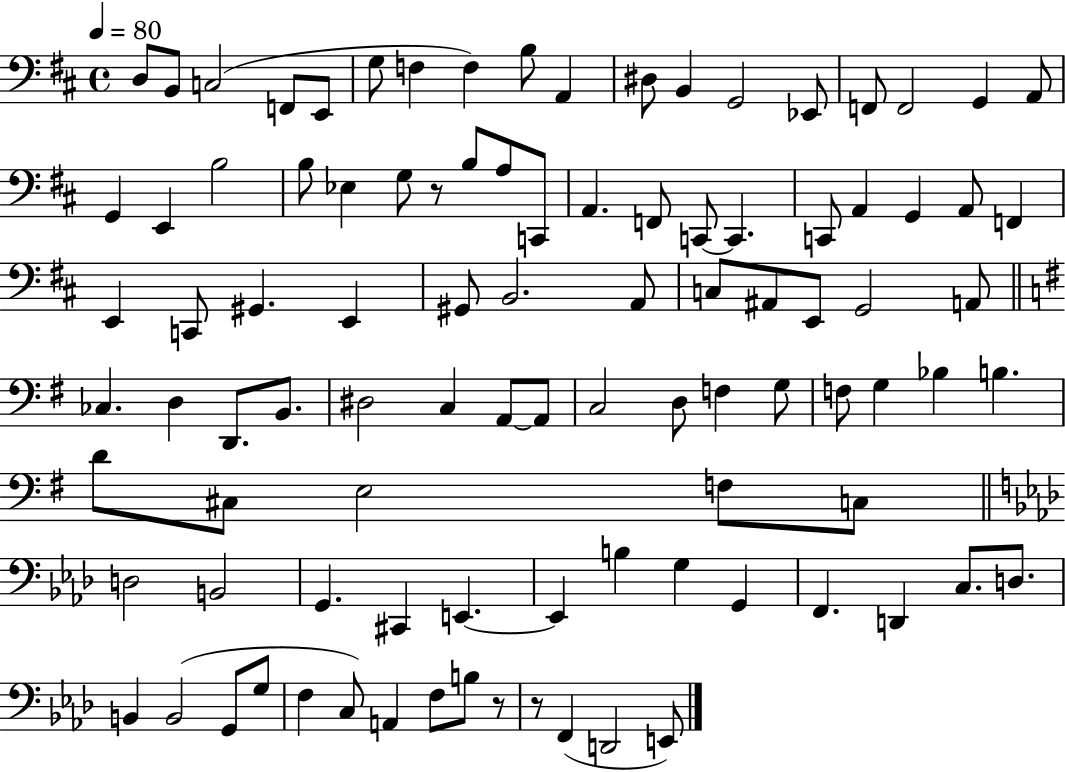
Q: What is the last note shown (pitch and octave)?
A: E2